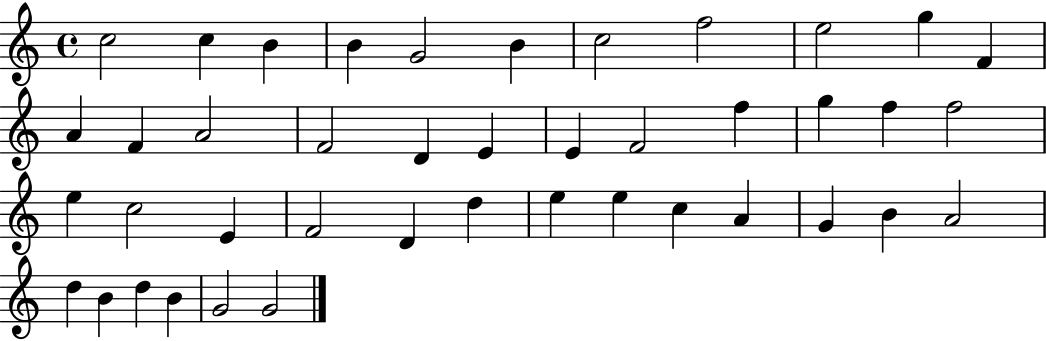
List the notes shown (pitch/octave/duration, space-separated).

C5/h C5/q B4/q B4/q G4/h B4/q C5/h F5/h E5/h G5/q F4/q A4/q F4/q A4/h F4/h D4/q E4/q E4/q F4/h F5/q G5/q F5/q F5/h E5/q C5/h E4/q F4/h D4/q D5/q E5/q E5/q C5/q A4/q G4/q B4/q A4/h D5/q B4/q D5/q B4/q G4/h G4/h